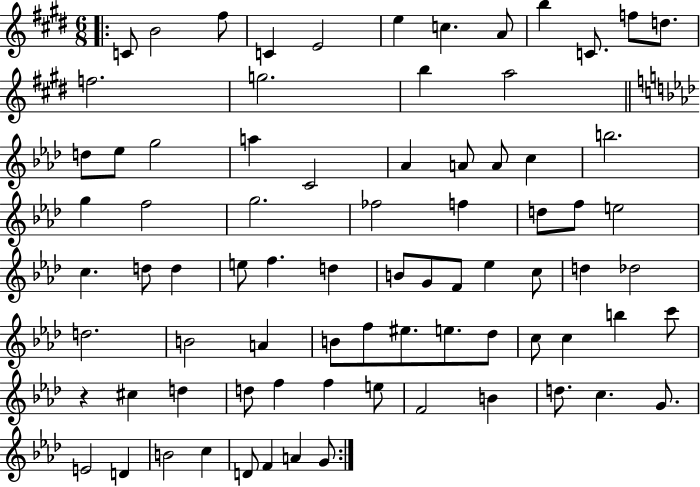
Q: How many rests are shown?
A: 1